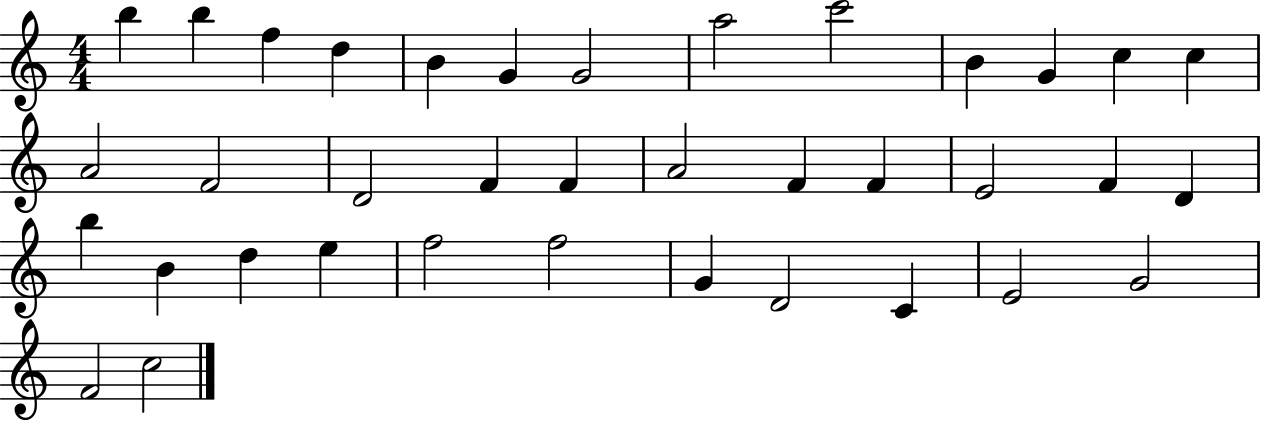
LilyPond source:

{
  \clef treble
  \numericTimeSignature
  \time 4/4
  \key c \major
  b''4 b''4 f''4 d''4 | b'4 g'4 g'2 | a''2 c'''2 | b'4 g'4 c''4 c''4 | \break a'2 f'2 | d'2 f'4 f'4 | a'2 f'4 f'4 | e'2 f'4 d'4 | \break b''4 b'4 d''4 e''4 | f''2 f''2 | g'4 d'2 c'4 | e'2 g'2 | \break f'2 c''2 | \bar "|."
}